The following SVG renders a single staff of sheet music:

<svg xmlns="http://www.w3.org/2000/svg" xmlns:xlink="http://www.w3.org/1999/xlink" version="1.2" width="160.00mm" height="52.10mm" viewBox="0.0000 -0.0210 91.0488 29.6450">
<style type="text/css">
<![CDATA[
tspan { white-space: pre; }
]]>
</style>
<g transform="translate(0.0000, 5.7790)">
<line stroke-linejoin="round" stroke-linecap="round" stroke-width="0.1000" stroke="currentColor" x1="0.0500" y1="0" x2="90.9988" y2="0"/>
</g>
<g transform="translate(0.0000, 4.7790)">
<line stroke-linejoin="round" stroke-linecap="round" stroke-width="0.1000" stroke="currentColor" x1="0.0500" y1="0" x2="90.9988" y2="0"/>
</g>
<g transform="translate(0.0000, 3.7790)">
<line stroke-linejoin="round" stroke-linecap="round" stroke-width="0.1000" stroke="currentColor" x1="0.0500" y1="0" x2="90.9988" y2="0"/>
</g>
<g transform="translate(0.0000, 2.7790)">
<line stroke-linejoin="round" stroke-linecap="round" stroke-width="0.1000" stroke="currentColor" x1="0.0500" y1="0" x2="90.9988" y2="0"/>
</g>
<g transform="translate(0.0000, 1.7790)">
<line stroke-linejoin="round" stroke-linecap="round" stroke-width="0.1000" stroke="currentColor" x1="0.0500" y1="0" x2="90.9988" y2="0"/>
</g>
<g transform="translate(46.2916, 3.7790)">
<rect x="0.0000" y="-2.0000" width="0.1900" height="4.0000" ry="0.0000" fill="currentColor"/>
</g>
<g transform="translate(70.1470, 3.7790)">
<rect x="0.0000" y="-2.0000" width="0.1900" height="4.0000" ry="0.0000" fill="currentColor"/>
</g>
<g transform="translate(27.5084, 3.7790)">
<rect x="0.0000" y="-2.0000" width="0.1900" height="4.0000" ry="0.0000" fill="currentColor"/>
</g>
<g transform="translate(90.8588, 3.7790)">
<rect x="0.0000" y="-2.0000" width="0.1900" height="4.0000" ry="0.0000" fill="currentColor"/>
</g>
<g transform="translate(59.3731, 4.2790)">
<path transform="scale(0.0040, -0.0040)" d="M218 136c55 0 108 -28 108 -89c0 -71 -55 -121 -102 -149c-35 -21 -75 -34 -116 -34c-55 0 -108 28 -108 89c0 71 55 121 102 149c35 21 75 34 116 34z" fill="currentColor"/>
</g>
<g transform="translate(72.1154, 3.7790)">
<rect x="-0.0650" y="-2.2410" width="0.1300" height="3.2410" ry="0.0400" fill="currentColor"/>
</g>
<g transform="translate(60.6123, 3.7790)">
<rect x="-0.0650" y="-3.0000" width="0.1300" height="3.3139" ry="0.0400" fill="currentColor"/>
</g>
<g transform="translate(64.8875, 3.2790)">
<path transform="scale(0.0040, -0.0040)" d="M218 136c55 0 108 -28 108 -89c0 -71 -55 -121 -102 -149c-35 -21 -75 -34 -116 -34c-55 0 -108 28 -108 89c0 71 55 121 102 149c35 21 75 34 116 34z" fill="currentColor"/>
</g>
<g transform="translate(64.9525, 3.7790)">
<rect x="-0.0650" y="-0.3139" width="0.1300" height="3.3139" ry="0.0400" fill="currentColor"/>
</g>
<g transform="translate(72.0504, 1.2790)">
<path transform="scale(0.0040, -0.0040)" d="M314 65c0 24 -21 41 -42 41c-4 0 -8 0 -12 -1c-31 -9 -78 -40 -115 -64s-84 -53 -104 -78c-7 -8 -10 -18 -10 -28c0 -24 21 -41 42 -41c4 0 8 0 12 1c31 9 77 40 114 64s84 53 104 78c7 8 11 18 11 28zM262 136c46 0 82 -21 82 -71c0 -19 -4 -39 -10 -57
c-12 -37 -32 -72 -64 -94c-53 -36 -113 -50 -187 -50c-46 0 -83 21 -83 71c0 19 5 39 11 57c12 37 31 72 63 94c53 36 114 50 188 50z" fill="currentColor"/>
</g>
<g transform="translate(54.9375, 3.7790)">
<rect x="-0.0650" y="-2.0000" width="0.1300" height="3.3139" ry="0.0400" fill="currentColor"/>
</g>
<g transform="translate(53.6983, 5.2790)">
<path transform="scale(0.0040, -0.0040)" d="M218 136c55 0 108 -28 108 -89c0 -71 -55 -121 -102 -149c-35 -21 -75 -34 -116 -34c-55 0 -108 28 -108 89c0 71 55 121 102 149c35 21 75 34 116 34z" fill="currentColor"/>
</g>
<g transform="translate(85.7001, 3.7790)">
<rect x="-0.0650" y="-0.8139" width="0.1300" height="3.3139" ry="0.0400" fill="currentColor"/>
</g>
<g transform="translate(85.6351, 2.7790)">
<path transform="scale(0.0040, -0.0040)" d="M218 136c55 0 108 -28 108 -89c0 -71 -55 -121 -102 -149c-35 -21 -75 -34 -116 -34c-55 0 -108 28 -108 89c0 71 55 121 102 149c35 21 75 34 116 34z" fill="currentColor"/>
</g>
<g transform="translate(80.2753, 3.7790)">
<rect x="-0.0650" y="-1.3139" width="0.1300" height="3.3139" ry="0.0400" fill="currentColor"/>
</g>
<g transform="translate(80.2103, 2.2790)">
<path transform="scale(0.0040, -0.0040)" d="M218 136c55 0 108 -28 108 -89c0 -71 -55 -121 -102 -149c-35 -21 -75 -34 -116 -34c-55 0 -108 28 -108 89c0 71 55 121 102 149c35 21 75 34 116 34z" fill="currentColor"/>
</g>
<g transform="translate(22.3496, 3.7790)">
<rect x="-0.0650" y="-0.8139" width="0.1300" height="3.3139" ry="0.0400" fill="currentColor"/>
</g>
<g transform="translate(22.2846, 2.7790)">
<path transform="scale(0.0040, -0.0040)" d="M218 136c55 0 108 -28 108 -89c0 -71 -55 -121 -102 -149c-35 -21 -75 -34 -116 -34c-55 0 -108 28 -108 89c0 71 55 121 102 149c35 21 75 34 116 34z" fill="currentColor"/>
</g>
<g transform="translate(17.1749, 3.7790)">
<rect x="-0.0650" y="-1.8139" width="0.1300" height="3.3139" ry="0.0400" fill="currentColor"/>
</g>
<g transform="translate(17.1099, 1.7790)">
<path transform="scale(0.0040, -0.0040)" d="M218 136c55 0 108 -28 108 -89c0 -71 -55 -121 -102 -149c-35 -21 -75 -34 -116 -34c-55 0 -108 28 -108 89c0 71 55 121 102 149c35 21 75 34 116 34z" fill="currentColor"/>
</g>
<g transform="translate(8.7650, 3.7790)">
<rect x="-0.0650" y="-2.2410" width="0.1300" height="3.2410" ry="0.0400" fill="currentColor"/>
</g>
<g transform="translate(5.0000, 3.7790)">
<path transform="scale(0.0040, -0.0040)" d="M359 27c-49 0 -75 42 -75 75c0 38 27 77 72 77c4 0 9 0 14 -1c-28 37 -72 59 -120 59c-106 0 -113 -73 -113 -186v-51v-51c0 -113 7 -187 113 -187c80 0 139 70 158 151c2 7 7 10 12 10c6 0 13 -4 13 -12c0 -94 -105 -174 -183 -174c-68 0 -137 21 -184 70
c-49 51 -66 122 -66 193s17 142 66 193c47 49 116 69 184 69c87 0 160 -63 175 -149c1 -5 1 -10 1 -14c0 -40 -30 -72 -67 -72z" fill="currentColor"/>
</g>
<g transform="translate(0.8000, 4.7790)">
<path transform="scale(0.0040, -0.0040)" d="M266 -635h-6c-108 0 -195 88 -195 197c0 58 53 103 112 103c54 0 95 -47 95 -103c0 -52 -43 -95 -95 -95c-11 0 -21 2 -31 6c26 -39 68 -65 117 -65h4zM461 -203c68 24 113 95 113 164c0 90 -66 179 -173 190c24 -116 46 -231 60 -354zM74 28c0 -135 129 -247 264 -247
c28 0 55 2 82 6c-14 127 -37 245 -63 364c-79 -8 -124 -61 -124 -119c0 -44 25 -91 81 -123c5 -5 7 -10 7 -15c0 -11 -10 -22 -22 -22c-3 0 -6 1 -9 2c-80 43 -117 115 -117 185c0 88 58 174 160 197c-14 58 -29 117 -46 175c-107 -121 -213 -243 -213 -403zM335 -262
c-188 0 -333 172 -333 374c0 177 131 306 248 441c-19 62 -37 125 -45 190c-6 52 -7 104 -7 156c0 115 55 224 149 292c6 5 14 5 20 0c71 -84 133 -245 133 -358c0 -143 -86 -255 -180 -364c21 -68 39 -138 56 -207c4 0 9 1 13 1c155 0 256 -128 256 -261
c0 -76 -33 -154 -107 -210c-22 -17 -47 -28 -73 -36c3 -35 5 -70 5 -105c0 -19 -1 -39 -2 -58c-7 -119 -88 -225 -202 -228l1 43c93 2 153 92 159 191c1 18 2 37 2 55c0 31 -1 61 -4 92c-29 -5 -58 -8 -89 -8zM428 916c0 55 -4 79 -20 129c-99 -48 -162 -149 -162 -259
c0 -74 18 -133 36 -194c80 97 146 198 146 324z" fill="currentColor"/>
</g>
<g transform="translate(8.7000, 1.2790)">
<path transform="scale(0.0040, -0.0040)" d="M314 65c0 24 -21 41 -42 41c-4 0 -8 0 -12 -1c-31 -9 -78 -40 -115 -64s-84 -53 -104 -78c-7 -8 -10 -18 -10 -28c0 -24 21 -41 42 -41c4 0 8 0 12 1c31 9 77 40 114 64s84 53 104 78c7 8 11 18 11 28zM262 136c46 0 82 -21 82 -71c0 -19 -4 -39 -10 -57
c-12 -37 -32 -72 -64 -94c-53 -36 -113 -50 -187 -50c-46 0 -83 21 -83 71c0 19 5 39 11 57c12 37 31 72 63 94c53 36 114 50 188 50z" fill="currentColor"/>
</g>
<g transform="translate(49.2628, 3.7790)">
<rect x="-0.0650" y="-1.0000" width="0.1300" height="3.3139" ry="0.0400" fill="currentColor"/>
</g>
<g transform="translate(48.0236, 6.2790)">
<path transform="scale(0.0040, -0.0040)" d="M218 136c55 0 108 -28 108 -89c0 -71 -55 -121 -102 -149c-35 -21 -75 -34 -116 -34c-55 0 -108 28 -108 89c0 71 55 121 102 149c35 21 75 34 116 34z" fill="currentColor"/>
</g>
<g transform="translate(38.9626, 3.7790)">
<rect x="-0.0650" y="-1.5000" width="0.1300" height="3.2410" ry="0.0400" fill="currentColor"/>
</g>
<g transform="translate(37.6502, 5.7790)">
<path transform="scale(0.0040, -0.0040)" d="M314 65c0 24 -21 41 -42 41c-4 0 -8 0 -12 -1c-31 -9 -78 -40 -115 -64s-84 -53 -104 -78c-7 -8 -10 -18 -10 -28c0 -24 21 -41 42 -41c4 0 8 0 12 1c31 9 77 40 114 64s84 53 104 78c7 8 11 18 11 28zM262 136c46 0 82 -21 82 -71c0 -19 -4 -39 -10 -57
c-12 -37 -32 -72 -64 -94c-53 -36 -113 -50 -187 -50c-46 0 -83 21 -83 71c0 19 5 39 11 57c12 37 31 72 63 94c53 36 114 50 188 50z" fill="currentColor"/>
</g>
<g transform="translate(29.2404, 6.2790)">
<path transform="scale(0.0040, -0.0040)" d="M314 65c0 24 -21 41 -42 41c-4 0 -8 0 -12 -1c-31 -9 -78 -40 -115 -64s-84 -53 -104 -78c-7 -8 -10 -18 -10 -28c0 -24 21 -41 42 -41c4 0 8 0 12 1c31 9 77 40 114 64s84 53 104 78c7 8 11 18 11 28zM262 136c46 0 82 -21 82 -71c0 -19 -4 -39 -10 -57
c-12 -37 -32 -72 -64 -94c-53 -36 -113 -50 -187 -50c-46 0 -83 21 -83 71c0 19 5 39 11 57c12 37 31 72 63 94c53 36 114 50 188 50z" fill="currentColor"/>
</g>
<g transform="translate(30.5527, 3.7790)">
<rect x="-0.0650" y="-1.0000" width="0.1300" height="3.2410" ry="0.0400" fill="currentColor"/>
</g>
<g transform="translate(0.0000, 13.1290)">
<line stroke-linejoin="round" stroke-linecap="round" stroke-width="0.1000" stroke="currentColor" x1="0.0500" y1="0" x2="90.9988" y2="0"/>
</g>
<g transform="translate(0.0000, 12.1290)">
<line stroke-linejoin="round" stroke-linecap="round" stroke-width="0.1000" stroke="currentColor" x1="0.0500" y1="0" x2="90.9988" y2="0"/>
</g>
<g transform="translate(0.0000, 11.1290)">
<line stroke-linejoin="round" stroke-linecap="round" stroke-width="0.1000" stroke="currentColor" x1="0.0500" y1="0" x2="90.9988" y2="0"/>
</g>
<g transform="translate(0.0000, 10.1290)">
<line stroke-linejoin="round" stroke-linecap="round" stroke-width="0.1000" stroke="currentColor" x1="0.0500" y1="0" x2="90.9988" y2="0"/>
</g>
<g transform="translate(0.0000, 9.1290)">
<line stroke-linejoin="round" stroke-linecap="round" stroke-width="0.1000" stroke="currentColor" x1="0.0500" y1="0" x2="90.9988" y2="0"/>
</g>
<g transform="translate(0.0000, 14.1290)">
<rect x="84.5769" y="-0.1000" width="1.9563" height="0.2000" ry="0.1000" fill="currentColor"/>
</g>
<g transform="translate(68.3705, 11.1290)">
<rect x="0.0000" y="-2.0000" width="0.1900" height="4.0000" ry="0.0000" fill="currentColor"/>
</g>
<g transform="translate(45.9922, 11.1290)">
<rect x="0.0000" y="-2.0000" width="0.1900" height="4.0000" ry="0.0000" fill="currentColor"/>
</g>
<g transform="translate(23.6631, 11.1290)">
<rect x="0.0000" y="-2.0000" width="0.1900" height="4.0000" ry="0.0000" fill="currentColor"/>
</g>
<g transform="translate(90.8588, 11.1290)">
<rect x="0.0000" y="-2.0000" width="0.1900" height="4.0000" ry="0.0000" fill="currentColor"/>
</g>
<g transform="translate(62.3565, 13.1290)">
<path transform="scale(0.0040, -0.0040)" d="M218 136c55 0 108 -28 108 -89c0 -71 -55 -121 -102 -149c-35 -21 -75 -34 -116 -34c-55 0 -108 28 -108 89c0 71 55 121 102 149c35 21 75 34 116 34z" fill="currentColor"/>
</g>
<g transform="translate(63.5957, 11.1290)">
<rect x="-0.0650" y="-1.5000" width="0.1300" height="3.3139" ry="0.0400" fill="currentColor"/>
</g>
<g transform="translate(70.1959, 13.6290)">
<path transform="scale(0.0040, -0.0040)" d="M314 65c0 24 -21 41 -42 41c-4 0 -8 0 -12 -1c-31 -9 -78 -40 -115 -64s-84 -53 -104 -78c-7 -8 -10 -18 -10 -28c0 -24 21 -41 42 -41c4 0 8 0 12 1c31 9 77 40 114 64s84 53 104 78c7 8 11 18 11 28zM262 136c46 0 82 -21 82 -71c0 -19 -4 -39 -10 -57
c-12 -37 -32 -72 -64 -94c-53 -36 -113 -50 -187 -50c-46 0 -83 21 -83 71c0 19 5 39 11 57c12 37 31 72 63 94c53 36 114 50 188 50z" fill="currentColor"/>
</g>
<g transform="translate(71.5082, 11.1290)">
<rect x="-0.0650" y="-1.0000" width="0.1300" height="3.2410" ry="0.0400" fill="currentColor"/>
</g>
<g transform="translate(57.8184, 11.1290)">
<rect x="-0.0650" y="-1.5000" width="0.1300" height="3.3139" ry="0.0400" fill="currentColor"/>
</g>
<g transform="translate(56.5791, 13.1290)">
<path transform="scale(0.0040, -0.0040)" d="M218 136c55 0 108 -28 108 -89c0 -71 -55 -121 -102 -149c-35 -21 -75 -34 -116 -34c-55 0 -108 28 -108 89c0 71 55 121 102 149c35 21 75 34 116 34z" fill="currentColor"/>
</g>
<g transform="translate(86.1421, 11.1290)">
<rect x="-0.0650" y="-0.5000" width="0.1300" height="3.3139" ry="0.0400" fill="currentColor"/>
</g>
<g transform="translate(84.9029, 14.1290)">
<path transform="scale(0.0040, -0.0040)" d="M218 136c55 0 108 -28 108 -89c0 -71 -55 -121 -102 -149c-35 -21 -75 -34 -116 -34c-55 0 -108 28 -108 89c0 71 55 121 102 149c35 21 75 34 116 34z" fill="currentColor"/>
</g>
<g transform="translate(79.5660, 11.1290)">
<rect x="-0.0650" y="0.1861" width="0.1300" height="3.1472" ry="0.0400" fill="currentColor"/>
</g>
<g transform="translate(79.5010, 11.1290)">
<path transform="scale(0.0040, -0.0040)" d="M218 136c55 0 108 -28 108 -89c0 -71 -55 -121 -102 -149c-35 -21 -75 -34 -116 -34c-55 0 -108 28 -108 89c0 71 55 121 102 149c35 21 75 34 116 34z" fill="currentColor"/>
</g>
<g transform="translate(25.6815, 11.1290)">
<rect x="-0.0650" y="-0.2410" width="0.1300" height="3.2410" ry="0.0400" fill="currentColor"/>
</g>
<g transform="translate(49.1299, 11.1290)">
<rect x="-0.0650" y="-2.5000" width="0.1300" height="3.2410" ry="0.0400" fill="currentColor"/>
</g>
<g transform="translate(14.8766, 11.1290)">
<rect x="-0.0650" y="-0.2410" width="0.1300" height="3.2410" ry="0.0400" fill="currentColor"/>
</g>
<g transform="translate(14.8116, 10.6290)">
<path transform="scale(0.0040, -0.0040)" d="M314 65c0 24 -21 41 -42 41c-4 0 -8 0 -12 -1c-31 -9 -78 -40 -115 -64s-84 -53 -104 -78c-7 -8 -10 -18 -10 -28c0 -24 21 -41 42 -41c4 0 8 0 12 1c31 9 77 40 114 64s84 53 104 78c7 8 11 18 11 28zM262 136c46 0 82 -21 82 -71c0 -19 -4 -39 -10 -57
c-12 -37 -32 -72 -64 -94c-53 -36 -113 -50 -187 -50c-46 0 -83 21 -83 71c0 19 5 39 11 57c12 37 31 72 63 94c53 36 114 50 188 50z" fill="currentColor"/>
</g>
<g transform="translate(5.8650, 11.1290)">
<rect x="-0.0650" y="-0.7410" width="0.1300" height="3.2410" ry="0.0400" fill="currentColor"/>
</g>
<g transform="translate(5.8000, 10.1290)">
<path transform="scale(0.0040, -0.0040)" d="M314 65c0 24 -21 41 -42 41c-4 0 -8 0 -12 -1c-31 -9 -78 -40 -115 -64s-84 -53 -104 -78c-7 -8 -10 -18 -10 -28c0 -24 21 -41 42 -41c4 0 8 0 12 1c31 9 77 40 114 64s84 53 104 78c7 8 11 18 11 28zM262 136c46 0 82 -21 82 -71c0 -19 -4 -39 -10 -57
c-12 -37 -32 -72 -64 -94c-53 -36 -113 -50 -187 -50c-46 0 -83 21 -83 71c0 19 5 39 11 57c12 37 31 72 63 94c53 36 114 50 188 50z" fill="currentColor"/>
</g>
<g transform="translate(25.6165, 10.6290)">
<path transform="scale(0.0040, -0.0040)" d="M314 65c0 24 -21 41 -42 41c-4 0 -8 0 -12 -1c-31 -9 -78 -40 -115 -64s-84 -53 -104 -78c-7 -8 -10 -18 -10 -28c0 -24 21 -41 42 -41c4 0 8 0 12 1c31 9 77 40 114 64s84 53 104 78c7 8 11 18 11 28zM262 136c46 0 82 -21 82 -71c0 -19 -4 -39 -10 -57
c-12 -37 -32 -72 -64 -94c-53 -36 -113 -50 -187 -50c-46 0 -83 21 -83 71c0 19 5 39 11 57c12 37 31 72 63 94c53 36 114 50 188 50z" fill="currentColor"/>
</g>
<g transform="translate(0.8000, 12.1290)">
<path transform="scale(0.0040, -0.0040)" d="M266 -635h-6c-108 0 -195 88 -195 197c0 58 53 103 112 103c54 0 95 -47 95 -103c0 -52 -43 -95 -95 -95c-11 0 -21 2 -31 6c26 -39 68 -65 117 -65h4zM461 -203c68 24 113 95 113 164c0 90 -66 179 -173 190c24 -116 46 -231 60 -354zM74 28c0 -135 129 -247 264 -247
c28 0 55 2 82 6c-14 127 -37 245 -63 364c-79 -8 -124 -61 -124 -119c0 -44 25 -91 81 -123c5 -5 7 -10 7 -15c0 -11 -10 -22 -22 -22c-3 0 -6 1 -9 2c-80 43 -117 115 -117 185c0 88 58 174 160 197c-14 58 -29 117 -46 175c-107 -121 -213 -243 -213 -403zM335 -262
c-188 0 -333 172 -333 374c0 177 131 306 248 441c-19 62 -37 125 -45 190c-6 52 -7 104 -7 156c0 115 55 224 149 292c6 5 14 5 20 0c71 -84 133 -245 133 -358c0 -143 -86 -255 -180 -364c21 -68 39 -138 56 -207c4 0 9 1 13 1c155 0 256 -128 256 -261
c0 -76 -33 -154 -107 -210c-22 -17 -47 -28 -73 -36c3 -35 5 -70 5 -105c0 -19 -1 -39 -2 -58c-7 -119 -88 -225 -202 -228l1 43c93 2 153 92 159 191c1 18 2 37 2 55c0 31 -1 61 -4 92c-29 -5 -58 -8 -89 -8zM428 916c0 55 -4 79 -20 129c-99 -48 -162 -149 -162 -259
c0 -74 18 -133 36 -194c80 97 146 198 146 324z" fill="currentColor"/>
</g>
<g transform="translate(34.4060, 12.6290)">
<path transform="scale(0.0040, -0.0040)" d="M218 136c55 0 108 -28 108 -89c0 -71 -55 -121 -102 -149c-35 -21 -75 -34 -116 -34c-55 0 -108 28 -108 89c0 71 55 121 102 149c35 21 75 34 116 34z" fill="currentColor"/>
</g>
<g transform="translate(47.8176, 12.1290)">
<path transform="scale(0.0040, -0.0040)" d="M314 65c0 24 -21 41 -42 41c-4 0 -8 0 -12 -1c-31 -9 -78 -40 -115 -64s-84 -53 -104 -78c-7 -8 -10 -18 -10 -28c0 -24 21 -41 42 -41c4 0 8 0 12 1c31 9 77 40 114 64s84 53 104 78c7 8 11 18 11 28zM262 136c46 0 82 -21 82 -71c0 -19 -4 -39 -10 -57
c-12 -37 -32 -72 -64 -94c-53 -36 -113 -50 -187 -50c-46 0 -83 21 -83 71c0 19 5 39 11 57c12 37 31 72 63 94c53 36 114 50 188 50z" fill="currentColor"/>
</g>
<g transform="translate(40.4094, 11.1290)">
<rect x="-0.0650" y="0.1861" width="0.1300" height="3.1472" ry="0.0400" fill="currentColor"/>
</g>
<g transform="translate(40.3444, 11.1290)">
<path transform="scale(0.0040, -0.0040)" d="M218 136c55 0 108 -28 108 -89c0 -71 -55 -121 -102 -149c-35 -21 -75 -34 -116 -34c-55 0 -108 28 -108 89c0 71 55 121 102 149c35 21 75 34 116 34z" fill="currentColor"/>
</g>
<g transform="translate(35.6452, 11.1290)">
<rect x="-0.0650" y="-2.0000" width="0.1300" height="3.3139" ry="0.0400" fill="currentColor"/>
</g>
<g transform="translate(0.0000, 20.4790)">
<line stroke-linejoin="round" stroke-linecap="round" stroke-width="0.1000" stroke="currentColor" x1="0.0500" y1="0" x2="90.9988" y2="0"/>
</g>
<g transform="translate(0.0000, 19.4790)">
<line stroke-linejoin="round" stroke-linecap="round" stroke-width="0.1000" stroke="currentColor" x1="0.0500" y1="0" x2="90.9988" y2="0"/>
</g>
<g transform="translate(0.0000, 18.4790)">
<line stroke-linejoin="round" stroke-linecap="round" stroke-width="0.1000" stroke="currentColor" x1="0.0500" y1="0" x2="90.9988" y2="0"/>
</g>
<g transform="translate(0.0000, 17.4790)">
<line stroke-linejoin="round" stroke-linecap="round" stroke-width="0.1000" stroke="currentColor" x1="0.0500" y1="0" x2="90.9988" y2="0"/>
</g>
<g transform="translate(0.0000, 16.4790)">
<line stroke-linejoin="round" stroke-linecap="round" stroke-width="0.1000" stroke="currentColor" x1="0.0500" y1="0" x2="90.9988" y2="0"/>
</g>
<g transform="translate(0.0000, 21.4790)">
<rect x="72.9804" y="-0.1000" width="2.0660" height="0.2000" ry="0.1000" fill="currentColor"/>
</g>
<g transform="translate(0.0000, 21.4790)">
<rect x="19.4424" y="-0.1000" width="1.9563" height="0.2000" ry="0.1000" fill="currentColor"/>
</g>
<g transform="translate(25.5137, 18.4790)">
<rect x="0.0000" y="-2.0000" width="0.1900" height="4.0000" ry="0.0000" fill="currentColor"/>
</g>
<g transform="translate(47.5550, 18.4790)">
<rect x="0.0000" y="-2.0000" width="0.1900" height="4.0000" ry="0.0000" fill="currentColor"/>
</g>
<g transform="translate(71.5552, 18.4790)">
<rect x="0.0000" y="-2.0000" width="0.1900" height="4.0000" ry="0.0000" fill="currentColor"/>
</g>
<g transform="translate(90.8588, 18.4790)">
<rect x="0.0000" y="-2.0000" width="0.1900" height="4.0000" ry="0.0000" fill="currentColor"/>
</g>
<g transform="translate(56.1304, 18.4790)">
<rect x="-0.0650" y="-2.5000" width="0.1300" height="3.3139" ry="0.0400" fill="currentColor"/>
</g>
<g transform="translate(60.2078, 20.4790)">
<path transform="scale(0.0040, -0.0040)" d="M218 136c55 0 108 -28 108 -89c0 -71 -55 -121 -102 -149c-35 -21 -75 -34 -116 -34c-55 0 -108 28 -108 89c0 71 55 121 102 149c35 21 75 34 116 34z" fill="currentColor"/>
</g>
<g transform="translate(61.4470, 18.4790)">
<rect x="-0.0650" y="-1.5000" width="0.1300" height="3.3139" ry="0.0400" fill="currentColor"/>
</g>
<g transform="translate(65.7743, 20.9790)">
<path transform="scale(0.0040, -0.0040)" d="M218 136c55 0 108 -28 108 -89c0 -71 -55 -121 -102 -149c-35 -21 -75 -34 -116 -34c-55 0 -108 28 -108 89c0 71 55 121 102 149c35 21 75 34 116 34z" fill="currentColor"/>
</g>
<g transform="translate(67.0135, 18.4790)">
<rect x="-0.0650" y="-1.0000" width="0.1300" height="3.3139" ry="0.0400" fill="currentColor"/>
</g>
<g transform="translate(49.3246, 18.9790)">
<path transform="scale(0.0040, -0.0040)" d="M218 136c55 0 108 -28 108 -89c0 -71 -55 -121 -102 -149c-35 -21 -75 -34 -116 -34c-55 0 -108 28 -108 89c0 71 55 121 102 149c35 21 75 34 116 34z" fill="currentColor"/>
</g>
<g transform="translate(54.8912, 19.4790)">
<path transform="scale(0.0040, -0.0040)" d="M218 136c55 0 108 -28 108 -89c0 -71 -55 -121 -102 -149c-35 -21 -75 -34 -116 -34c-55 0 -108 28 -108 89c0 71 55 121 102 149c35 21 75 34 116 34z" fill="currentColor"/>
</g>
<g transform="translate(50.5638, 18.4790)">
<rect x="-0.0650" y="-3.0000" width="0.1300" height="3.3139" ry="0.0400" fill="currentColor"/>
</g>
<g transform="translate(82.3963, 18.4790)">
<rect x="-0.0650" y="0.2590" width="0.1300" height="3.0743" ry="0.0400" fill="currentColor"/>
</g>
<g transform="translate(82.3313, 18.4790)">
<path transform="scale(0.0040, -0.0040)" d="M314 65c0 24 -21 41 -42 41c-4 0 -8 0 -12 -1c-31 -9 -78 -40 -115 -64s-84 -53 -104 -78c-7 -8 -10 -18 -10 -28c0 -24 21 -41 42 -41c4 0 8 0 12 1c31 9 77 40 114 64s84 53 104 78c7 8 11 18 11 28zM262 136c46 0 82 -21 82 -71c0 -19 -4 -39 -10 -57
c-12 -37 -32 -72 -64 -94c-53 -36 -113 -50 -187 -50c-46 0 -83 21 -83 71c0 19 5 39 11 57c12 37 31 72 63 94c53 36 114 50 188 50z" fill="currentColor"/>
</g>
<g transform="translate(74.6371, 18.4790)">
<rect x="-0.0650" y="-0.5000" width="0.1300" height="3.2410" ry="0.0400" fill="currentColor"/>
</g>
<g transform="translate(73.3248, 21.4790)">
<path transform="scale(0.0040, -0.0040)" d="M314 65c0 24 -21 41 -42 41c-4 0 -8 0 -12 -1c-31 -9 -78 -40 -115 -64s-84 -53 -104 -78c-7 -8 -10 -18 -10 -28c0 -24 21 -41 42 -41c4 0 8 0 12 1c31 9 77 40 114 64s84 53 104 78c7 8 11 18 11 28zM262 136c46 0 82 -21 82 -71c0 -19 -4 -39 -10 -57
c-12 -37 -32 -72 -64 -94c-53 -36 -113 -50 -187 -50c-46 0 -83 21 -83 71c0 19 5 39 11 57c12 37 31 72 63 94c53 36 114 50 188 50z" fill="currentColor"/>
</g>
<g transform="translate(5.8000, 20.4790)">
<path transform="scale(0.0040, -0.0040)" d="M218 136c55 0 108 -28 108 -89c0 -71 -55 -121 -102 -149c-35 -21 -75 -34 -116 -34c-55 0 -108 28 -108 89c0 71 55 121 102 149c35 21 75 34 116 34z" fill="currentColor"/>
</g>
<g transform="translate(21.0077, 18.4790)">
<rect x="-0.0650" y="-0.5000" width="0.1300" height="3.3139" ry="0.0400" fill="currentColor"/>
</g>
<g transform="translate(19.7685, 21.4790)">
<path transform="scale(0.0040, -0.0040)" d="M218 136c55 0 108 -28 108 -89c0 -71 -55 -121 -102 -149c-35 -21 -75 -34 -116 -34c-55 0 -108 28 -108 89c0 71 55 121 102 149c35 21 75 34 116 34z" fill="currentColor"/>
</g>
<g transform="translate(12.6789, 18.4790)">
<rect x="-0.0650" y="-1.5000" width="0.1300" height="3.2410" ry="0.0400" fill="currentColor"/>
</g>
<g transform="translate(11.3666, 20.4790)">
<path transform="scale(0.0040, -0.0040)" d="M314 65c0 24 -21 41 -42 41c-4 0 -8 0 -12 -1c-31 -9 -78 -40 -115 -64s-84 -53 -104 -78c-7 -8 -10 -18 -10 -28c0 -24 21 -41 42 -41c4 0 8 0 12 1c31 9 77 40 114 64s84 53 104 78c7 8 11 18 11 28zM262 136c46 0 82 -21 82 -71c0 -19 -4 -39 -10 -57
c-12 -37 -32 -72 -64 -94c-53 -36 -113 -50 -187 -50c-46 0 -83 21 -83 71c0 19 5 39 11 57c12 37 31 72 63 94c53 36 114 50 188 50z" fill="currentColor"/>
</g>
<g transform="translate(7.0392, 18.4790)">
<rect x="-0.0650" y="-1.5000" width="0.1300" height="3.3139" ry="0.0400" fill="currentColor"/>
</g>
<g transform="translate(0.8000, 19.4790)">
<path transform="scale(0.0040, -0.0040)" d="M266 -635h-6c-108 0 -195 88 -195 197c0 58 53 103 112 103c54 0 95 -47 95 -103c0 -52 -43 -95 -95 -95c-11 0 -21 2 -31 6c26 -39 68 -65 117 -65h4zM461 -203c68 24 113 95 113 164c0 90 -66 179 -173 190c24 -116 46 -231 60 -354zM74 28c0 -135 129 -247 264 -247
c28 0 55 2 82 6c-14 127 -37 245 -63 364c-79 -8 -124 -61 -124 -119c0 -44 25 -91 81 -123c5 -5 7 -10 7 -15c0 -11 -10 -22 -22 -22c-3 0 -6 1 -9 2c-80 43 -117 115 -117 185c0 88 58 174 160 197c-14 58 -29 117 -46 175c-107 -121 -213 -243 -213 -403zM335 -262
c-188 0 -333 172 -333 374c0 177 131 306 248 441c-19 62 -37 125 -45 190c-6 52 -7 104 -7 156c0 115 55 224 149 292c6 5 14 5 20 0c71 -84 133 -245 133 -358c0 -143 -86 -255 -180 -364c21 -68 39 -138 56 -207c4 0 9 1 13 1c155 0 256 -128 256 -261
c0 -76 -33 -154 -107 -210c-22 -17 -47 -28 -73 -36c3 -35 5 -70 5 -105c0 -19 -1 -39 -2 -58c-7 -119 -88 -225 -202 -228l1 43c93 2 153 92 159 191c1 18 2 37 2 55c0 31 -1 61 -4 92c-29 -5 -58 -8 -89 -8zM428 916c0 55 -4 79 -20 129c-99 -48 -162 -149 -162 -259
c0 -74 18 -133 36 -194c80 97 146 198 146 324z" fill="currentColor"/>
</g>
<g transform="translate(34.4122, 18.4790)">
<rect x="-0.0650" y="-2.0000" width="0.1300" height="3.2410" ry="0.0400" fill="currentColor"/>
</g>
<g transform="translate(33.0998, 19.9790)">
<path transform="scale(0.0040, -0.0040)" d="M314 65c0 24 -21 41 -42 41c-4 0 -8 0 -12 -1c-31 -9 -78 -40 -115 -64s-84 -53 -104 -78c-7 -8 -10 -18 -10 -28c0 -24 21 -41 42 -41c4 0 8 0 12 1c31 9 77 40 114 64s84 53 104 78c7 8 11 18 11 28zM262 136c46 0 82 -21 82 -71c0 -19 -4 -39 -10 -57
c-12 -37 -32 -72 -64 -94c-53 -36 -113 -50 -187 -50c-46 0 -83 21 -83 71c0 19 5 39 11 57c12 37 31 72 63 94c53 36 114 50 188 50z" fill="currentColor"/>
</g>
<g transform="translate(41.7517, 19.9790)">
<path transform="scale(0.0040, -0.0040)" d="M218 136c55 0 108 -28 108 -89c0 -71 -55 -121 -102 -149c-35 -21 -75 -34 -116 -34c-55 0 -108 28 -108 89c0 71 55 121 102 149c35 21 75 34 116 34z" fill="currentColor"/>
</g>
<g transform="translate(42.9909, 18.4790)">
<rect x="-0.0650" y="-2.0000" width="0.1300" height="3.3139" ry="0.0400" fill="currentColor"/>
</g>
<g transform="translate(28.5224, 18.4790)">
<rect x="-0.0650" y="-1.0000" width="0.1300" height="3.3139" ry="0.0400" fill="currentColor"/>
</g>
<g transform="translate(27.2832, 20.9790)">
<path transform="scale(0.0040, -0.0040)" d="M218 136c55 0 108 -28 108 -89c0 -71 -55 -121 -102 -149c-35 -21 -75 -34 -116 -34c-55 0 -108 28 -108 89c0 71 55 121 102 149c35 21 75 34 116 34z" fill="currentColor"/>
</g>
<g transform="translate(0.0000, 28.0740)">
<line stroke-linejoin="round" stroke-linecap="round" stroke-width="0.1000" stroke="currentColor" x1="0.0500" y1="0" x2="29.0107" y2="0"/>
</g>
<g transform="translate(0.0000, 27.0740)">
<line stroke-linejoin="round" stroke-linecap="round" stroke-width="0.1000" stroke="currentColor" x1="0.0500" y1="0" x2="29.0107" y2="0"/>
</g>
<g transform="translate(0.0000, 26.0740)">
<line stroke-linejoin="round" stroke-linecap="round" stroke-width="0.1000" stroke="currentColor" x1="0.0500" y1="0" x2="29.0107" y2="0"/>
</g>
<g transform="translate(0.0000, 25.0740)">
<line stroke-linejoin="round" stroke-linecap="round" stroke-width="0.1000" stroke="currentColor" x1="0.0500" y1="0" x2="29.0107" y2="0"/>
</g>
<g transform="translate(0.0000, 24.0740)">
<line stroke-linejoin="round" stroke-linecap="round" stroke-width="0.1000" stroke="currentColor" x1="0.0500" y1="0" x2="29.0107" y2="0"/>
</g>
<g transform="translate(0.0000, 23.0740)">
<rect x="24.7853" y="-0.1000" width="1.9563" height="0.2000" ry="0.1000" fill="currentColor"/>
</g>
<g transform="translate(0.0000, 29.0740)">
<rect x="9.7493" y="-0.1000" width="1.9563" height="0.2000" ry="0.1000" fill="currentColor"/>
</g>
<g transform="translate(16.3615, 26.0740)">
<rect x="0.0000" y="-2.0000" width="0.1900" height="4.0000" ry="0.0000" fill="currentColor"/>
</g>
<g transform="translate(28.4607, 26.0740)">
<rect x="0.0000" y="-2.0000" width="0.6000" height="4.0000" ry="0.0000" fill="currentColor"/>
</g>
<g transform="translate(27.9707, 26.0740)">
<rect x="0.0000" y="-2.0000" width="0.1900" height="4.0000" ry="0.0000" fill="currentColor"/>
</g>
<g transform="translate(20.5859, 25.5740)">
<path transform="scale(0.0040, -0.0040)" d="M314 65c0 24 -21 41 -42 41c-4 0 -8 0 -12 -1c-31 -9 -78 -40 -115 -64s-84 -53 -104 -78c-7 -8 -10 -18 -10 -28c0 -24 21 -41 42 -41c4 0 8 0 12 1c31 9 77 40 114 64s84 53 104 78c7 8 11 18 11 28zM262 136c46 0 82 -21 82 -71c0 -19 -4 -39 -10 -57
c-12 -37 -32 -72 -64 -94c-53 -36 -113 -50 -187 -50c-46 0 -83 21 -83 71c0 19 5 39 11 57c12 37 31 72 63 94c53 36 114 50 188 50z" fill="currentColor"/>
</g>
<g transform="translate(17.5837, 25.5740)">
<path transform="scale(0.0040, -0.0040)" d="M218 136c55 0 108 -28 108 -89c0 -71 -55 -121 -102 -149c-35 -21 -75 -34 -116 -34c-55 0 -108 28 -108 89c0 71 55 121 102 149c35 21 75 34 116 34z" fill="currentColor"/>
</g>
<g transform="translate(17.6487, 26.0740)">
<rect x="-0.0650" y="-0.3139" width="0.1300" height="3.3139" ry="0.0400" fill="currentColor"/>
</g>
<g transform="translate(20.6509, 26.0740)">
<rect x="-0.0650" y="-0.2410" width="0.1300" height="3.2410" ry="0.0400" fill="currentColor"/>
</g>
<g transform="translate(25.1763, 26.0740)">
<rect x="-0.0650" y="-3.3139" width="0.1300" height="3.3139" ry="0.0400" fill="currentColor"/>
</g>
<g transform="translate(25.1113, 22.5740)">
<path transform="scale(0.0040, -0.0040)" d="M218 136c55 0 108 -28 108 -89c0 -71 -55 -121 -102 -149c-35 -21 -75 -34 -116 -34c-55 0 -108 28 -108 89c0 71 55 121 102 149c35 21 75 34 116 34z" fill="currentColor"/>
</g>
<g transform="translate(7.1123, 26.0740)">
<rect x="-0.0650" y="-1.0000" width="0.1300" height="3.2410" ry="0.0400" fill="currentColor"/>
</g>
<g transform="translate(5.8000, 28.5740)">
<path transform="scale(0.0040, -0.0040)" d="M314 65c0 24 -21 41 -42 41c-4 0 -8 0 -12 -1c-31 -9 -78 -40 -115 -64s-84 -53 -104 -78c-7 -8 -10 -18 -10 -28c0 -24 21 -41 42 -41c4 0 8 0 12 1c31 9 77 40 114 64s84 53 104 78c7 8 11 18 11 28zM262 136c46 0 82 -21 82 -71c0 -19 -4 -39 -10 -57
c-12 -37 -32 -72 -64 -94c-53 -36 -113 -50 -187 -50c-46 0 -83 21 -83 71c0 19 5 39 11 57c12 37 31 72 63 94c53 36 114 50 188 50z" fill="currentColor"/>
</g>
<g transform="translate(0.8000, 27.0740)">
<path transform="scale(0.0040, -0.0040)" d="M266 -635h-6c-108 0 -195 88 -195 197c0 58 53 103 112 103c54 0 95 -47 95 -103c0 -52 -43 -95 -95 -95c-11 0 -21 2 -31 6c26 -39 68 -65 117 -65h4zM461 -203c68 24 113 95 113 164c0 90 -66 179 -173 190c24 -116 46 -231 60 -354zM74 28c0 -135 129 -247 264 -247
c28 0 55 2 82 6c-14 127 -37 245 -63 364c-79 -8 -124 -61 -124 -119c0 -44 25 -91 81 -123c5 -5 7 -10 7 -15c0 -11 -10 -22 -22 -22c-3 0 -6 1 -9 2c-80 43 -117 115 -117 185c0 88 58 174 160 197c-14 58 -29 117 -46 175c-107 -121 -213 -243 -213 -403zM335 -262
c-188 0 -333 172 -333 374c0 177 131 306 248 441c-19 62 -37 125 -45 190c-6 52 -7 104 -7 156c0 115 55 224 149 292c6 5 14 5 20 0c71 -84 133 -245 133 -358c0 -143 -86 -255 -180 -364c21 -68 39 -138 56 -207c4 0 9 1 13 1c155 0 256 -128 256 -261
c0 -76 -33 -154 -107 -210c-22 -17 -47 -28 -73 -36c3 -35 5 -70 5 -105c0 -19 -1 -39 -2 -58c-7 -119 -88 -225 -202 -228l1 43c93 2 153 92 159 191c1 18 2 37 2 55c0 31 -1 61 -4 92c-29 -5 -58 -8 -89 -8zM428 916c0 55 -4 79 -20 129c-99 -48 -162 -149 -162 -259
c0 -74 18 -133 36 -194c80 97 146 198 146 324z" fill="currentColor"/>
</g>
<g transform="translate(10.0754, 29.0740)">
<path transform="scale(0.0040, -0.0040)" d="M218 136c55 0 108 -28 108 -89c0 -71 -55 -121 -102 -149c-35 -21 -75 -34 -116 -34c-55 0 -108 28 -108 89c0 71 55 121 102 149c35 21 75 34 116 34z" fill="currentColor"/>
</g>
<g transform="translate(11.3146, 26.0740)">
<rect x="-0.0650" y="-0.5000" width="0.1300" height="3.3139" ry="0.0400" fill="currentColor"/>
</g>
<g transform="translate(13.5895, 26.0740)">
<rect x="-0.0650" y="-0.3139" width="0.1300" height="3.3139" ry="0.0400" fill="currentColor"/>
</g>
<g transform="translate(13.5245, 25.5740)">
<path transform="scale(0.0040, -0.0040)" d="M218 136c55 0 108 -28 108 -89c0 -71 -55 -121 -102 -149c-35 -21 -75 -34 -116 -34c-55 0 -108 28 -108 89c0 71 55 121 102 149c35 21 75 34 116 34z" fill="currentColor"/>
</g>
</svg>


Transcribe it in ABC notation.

X:1
T:
M:C
L:1/8
K:C
g4 f2 d2 | D4 E4 | D2 F2 A2 c2 | g4 e2 d2 |
d4 c4 | c4 F2 B2 | G4 E2 E2 | D4 B2 C2 |
E2 E4 C2 | D2 F4 F2 | A2 G2 E2 D2 | C4 B4 |
D4 C2 c2 | c2 c4 b2 |]